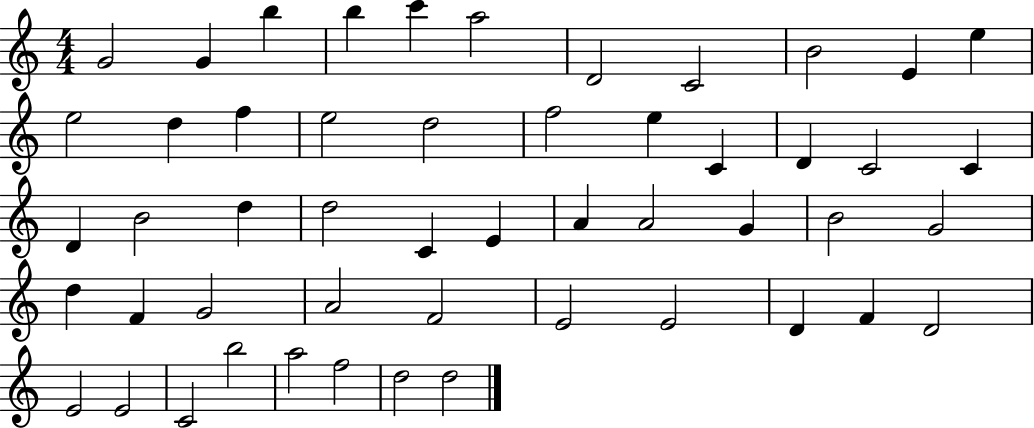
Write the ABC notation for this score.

X:1
T:
M:4/4
L:1/8
K:C
G4 G2 b2 | b2 c'2 a4 | D4 C4 | B4 E2 e2 |
e4 d2 f2 | e4 d4 | f4 e2 C2 | D2 C4 C2 |
D2 B4 d2 | d4 C2 E2 | A2 A4 G2 | B4 G4 |
d2 F2 G4 | A4 F4 | E4 E4 | D2 F2 D4 |
E4 E4 | C4 b4 | a4 f4 | d4 d4 |]